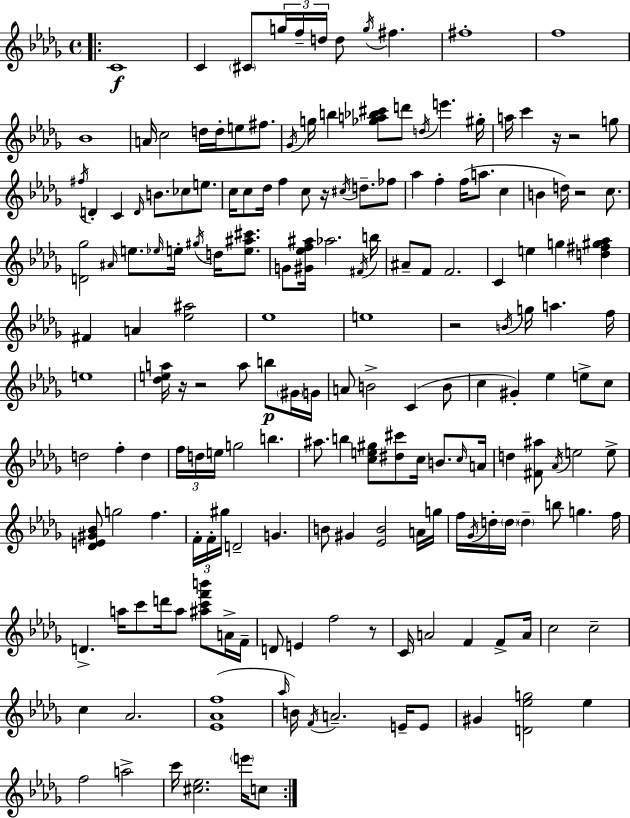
X:1
T:
M:C
L:1/8
K:Bbm
|: !f!C8 | C2 ^C (3=g/2 !tenuto!f/2 =d/2 =d {/=g/2} ^f3 | .^f8 | f8 |
B8 | =A/2 c4 =d/2 .=d/2 =e ^f3/2 | {/G/2} =g/2 =b2 [_g=a_b^c'] =d' {/=d/2} =e'3 .^g/2 | =a/2 c'2 z/2 z4 =g |
{/^f/2} .=D2 C2 {=D/2} =B3/2 _c =e3/2 | c/2 c d/2 f2 c z/2 {/^c/2} !tenuto!=d3/2 _f | a2 .f2 (f/2 =a3/2 c2 | =B2 =d/2) z4 c3/2 |
[=Dg]4 {^A/2} =e3/2 {_e/2} .=e/2 {/^g/2} =d/2 [=e^a^c']3/2 | =G [^Gef^a]/2 _a6 {/^F/2} =b/2 | !tenuto!^A F F6 | C2 =e2 =g2 [=d^f^ga]2 |
^F2 =A2 [e^a]4 | e8 | =e8 | z4 {/=B/2} =g/2 =a3 f/2 |
=e8 | [d=e=a]/2 z/2 z4 =a !p!=b ^G/2 =G/2 | =A !accent!=B4 (C2 =B | c2 .^G2) e2 !accent!=e c |
=d4 .f2 =d2 | (3f/2 =d/2 =e/2 =g4 =b3 | ^a3/2 =b2 [c=e^g] [^d^c'] =c/2 =B3/2 {=c/2} =A/2 | =d2 [^F^a] {/_A/2} =e4 !accent!=e |
[D=E^GB] =g4 f3 | (3.F/2 .F/2 ^g/2 !tenuto!=D4 =G3 | =B ^G2 [E=B]4 =A/2 =g/2 | f/2 {/G/2} .=d/2 =d/2 !tenuto!=d2 =b =g3 f/2 |
!accent!=D3 =a/2 c' =d'/2 =a [^ac'f'=b'] !accent!=A/2 !tenuto!F/2 | =D =E2 f4 z | C/2 =A4 F2 !accent!F =A/2 | c4 !tenuto!c4 |
c2 A6 | ([EAf]8 | {a/2} =B/2) {/F/2} !tenuto!=A6 !tenuto!=E/2 =E | ^G2 [=De=g]4 e2 |
f4 !accent!=a4 | c'/2 [^ce]6 =e'/2 =c :|